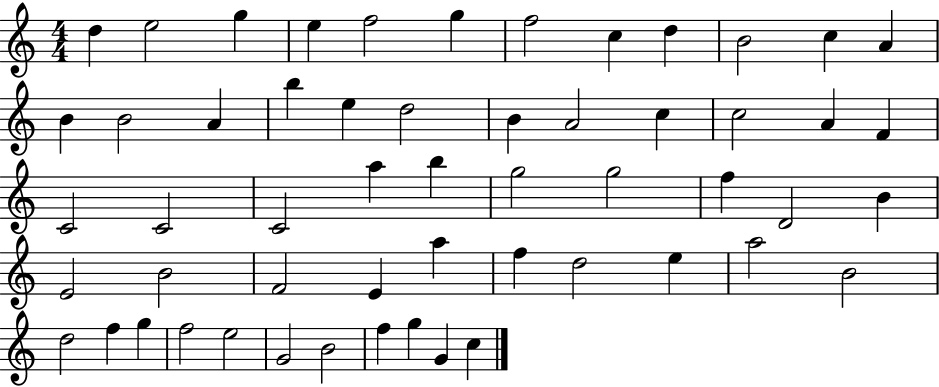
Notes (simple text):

D5/q E5/h G5/q E5/q F5/h G5/q F5/h C5/q D5/q B4/h C5/q A4/q B4/q B4/h A4/q B5/q E5/q D5/h B4/q A4/h C5/q C5/h A4/q F4/q C4/h C4/h C4/h A5/q B5/q G5/h G5/h F5/q D4/h B4/q E4/h B4/h F4/h E4/q A5/q F5/q D5/h E5/q A5/h B4/h D5/h F5/q G5/q F5/h E5/h G4/h B4/h F5/q G5/q G4/q C5/q